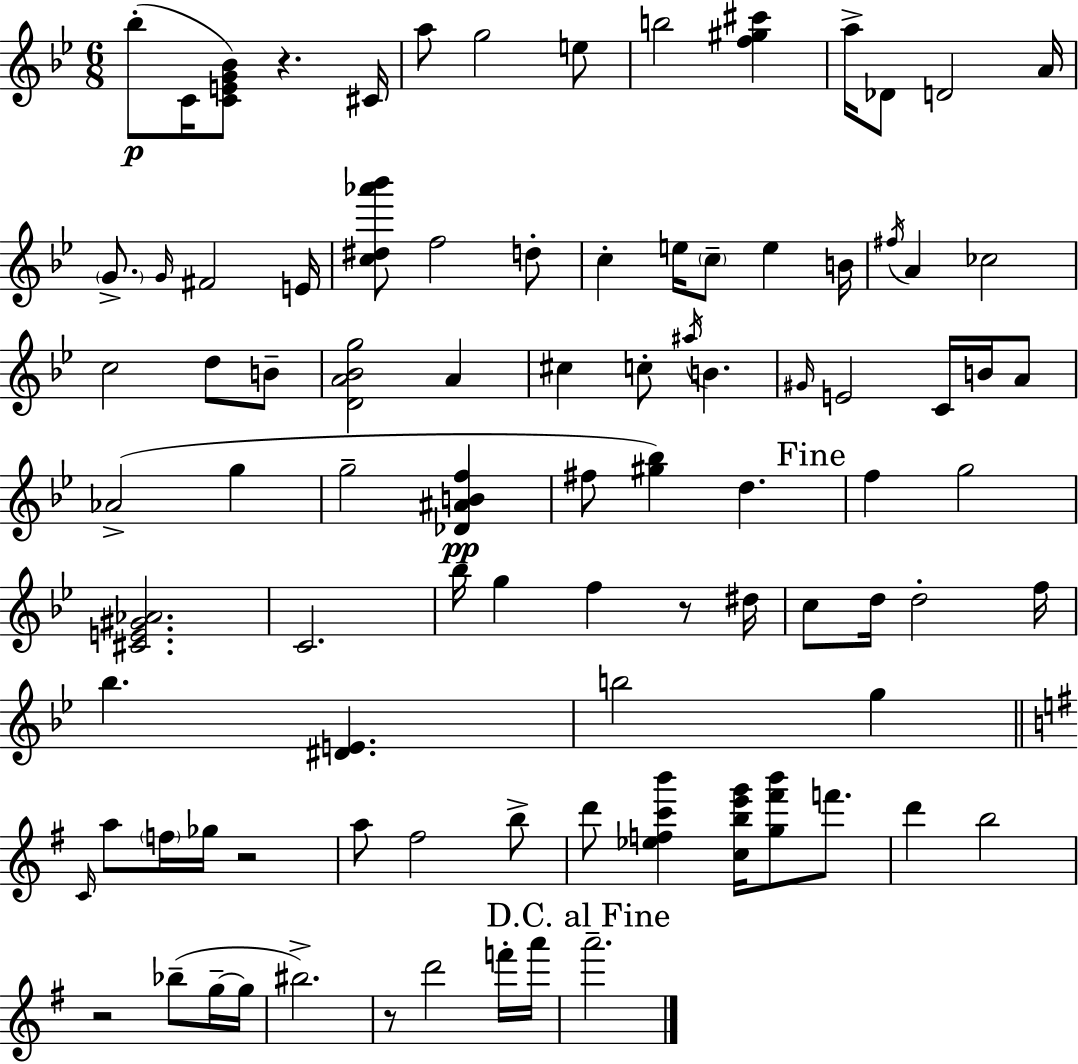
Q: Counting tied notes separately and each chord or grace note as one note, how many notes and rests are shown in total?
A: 92